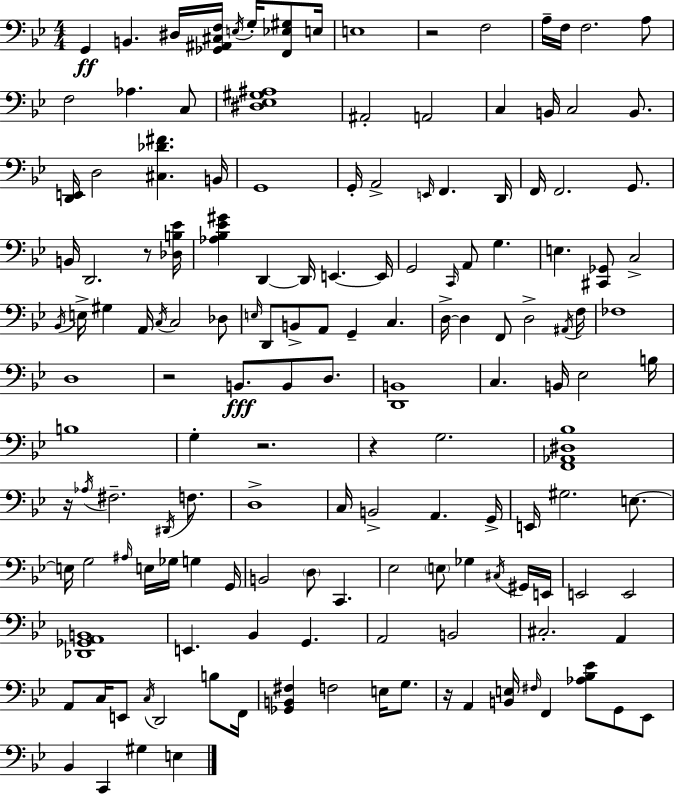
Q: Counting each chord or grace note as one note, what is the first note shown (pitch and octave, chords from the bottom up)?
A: G2